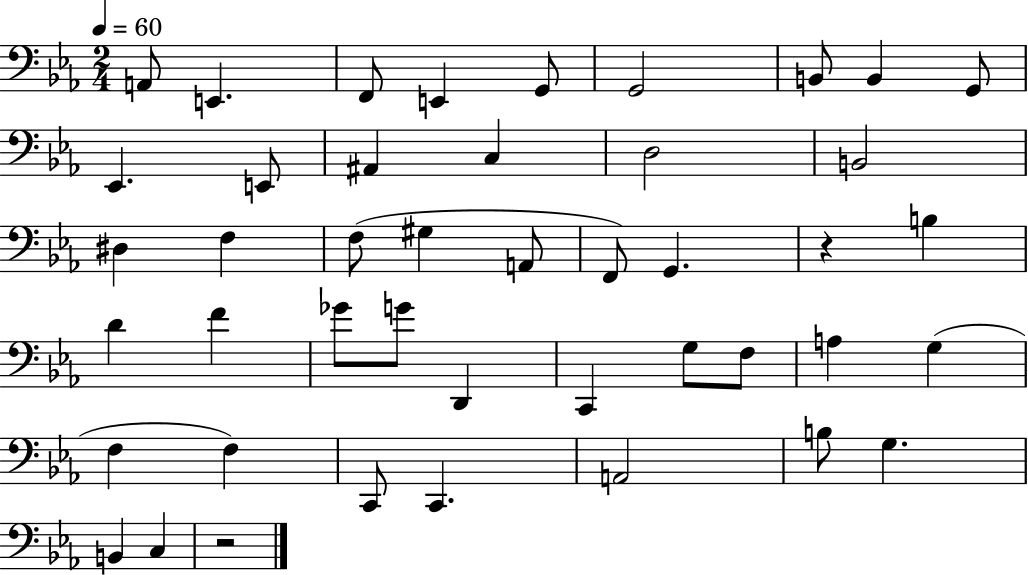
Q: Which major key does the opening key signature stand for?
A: Eb major